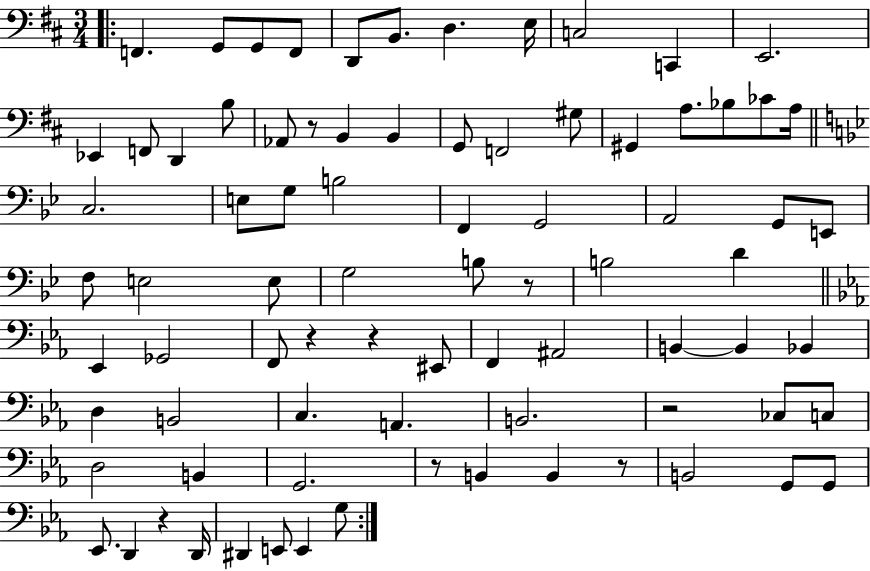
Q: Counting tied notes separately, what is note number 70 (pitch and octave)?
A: D#2